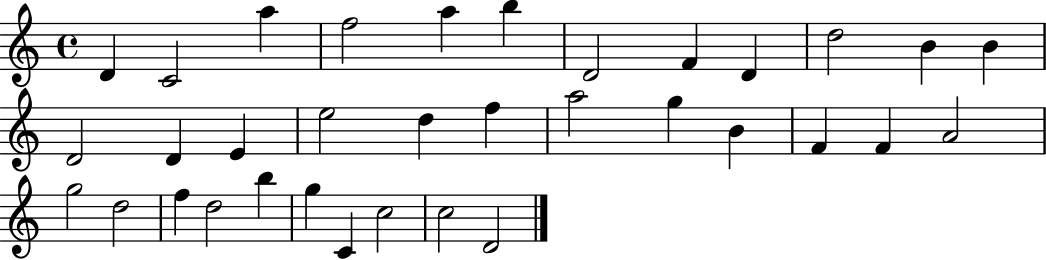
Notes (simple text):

D4/q C4/h A5/q F5/h A5/q B5/q D4/h F4/q D4/q D5/h B4/q B4/q D4/h D4/q E4/q E5/h D5/q F5/q A5/h G5/q B4/q F4/q F4/q A4/h G5/h D5/h F5/q D5/h B5/q G5/q C4/q C5/h C5/h D4/h